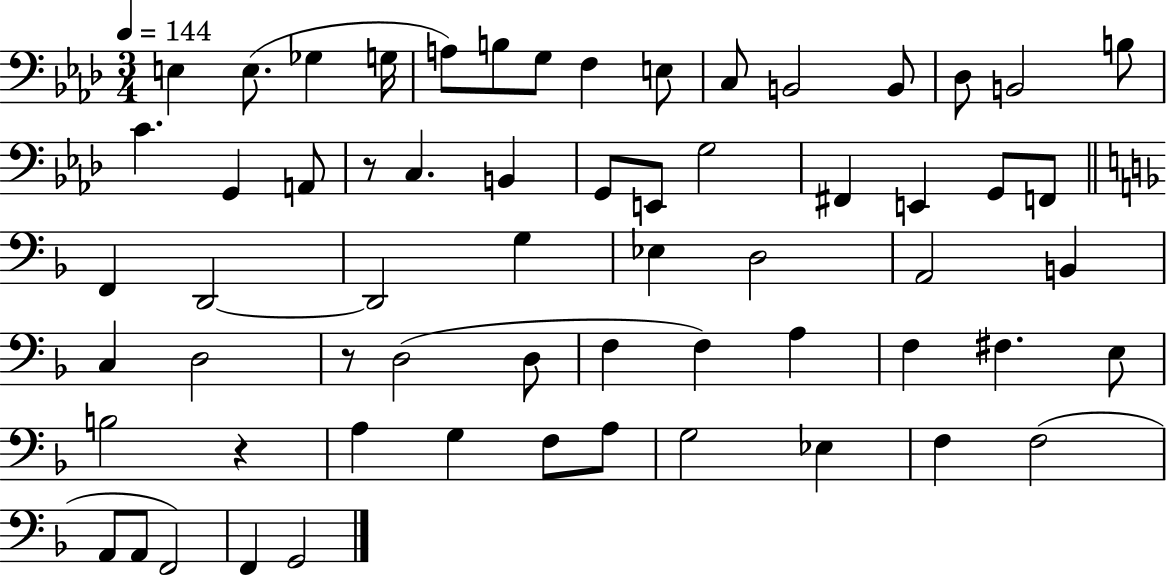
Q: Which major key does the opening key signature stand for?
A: Ab major